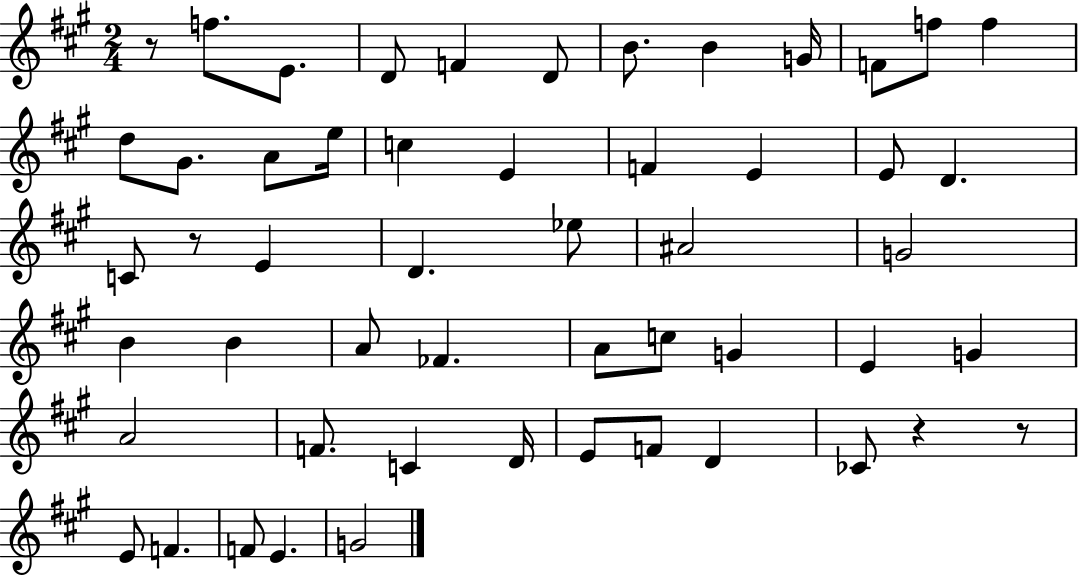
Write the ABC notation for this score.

X:1
T:
M:2/4
L:1/8
K:A
z =f3/2 E3/2 | D =F2 D | B3/2 B2 =G/2 | =F =f =f2 |
d G3/2 A e/2 | =c2 E2 | =F2 E2 | E D3 |
=C z E2 | D3 _e | ^A4 | =G4 |
B2 B2 | A _F3 | A =c =G2 | E2 =G2 |
A4 | =F3/2 =C2 D/2 | E =F D2 | _C z2 z |
E =F3 | =F E3 | =G4 |]